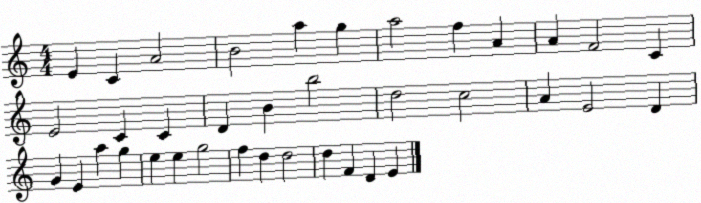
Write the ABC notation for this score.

X:1
T:
M:4/4
L:1/8
K:C
E2 C2 A4 | B4 a2 g2 | a4 f2 A2 | A2 F4 C2 |
E4 C2 C2 | D2 B2 b4 | d4 c4 | A2 E4 D2 |
G2 E2 a2 g2 | e2 e2 g4 | f2 d2 d4 | d2 F2 D2 E2 |]